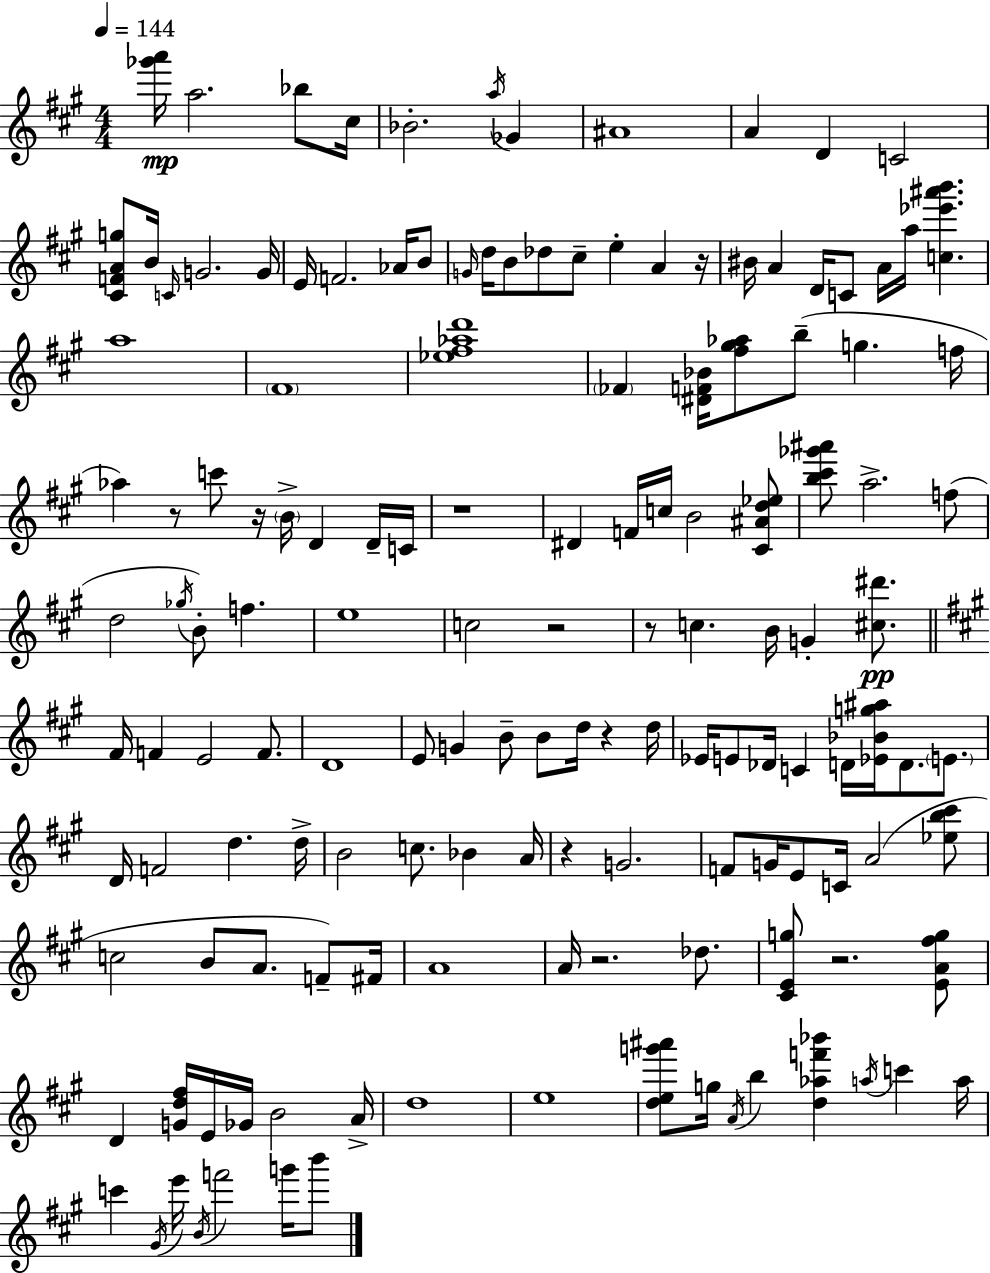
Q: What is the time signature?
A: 4/4